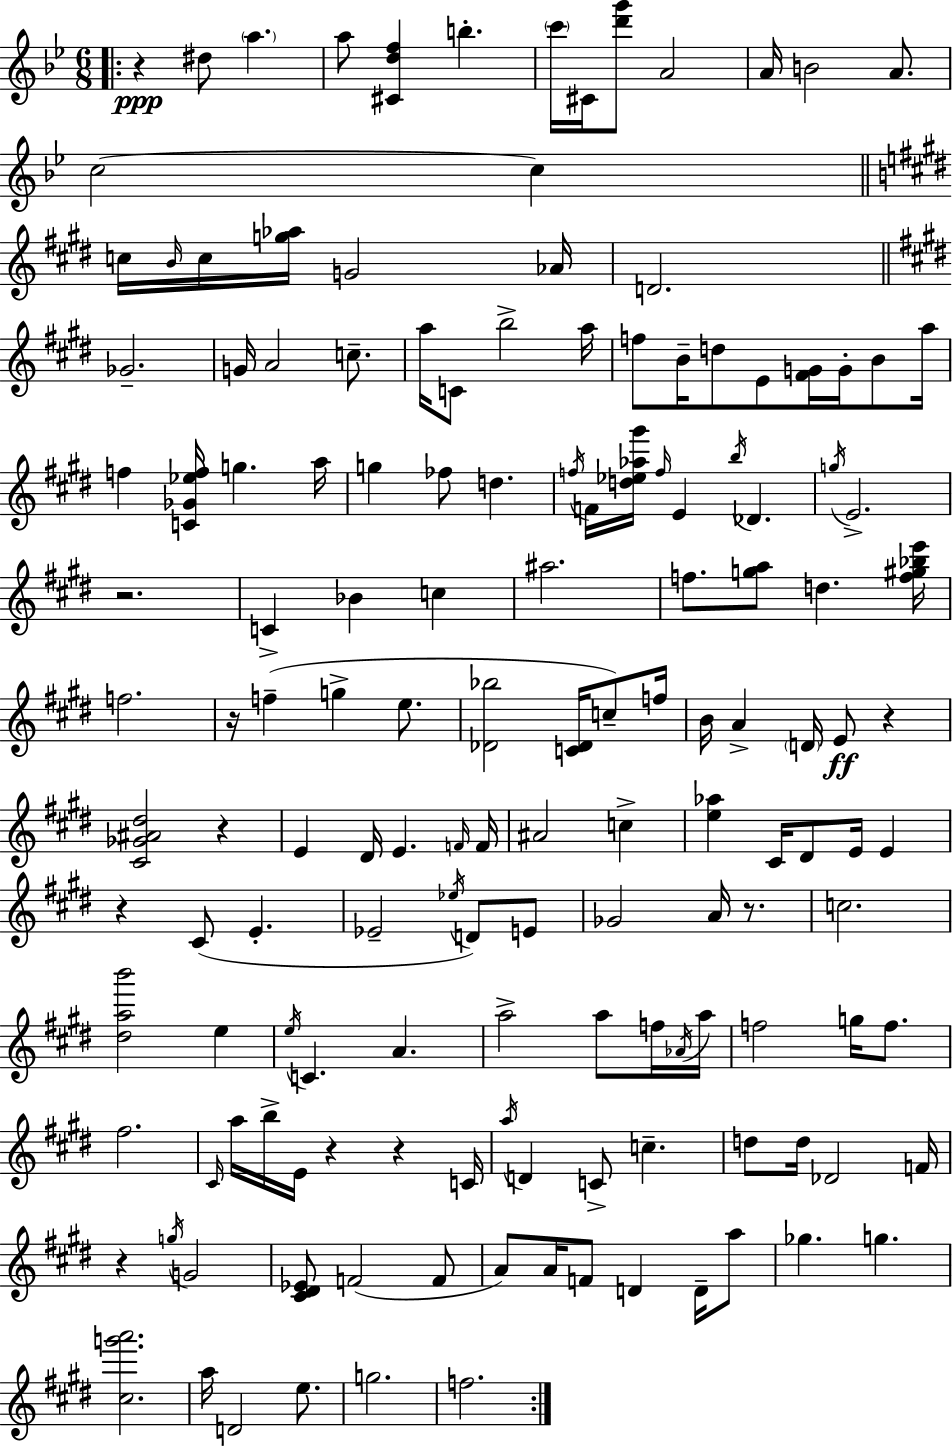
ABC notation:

X:1
T:
M:6/8
L:1/8
K:Gm
|: !ppp!z2 ^d a3 | a [^Cdf]2 .=b3 | c'/2 ^C/2 [d'g'] A4 | A/2 =B4 A3/2 |
c4- c2 ||
K:E
=c/2 {B/2} =c/2 [=g_a]/2 =G4 _A/2 | =D6 ||
K:E
!tenuto!_G6 | =G/2 A4 !tenuto!=c3/2 | a/2 =C !accent!b4 a/2 | =f !tenuto!B/2 =d E [^F=G]/2 .=G/2 B a/2 |
=f2 [=C_G_e=f]/2 =g3 a/2 | =g2 _f =d3 | {/=f/2} =F/2 [=d_e_ag']/2 {=f/2} =E2 {/b/2} _D3 | {/=g/2} !accent!E6 |
z6 | !accent!=C2 _B2 =c2 | ^a6 | =f3/2 [=ga] =d3 [=f^g_be']/2 |
=f6 | z/2 (!tenuto!=f2 !accent!=g2 e3/2 | [_D_b]4 [=C_D]/2 !tenuto!=c) =f/2 | B/2 !accent!A2 =D/2 !ff!E z2 |
[C_G^Ad]4 z2 | E2 D/2 E3 {=F/2} =F/2 | ^A4 !accent!=c2 | [e_a]2 C/2 D E/2 E2 |
z2 (C .E3 | !tenuto!_E4 {/_e/2} =D) =E | _G4 A/2 z3/2 | =c6 |
[dab']4 e2 | {/e/2} =C3 A3 | !accent!a4 a =f/2 {/_A/2} =a/2 | =f4 =g/2 =f3/2 |
f6 | {C/2} a/2 !accent!b/2 E/2 z2 z2 =C/2 | {/a/2} =D2 !accent!=C !tenuto!=c3 | =d =d/2 _D4 =F/2 |
z2 {/=g/2} =G4 | [CD_E] (=F4 =F | A) A/2 =F =D2 !tenuto!=D/2 a | _g3 =g3 |
[c=g'a']6 | a/2 =D4 e3/2 | =g6 | =f6 :|